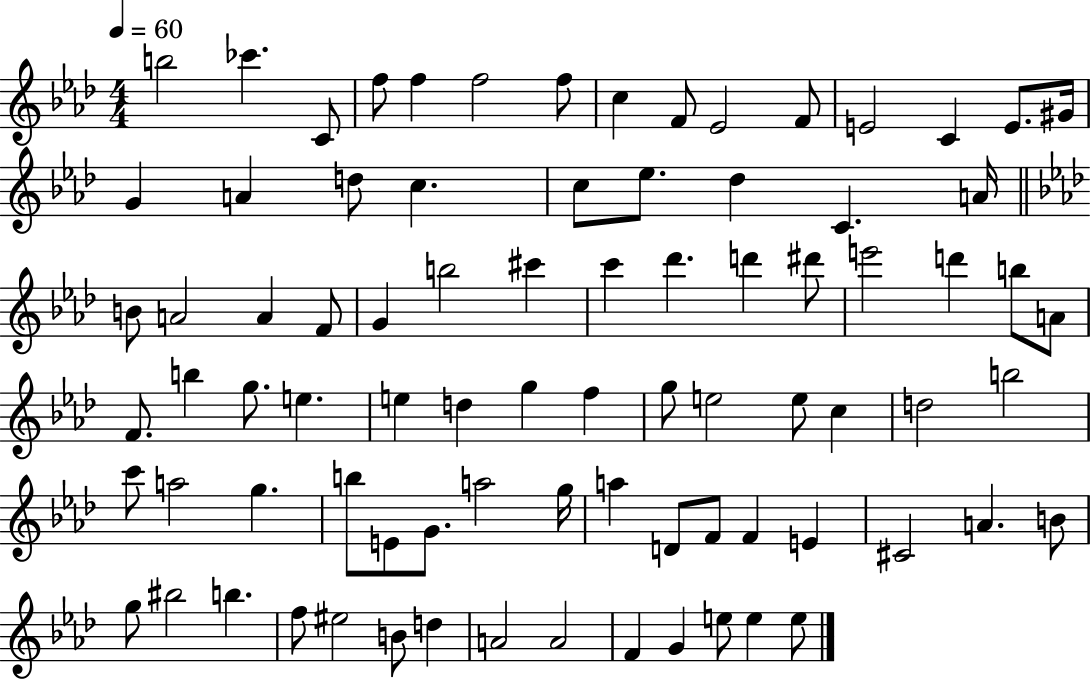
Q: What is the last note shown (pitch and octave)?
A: E5